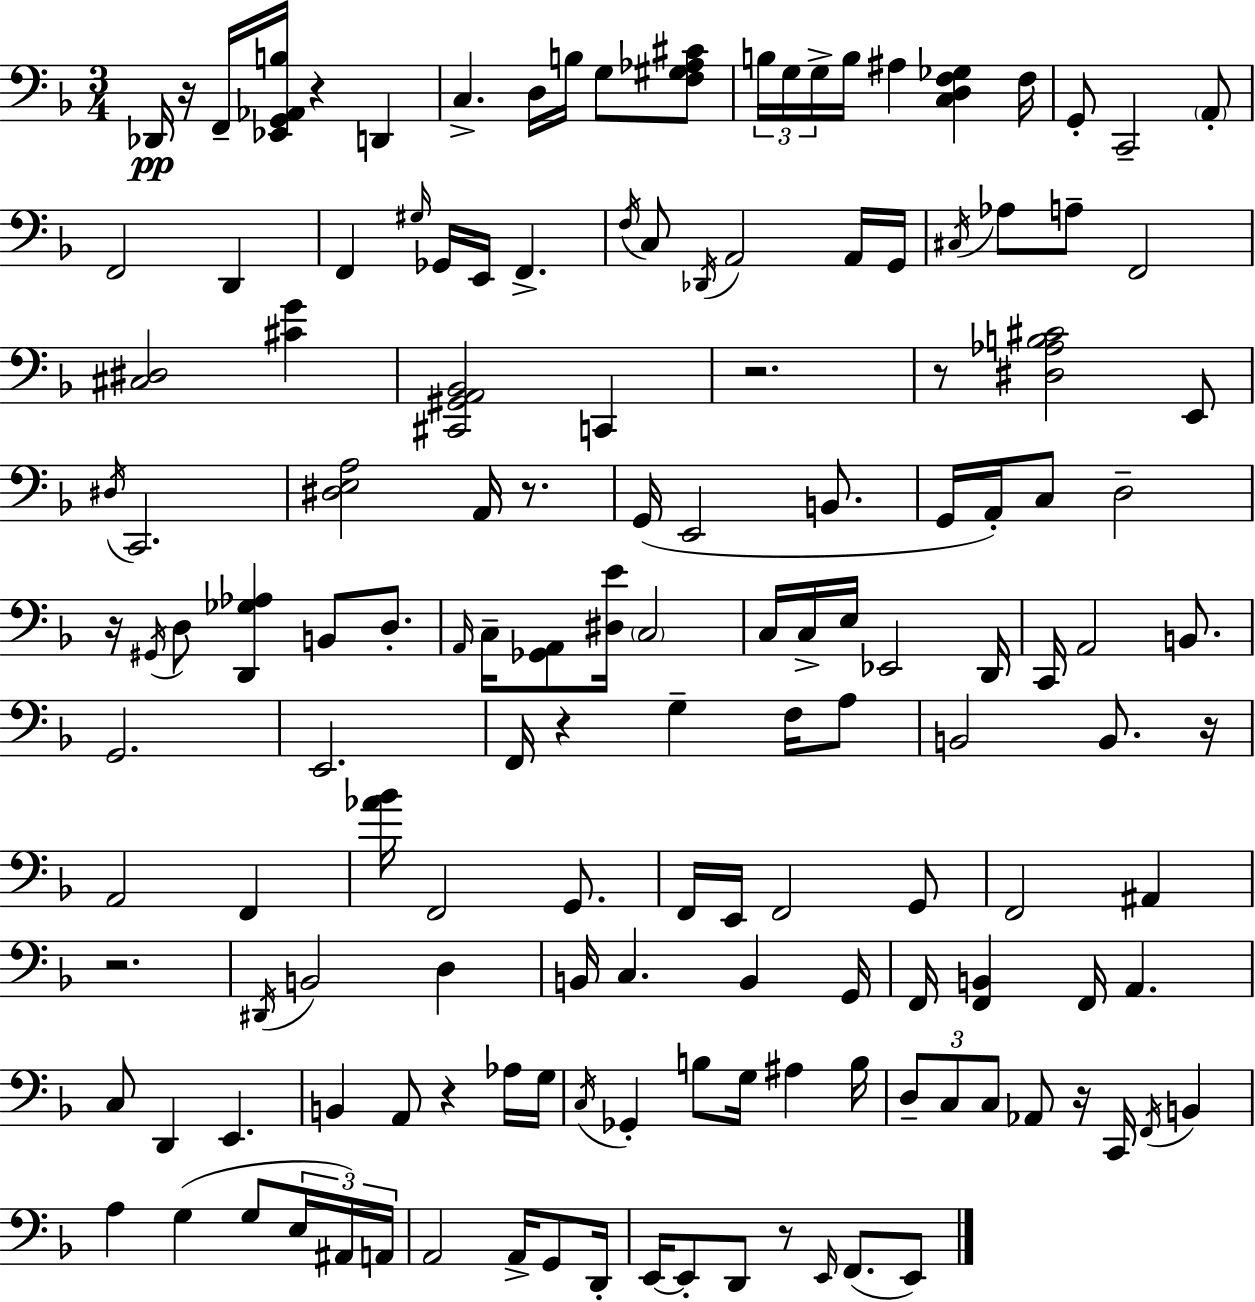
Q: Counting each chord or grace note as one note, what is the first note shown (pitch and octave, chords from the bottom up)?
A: Db2